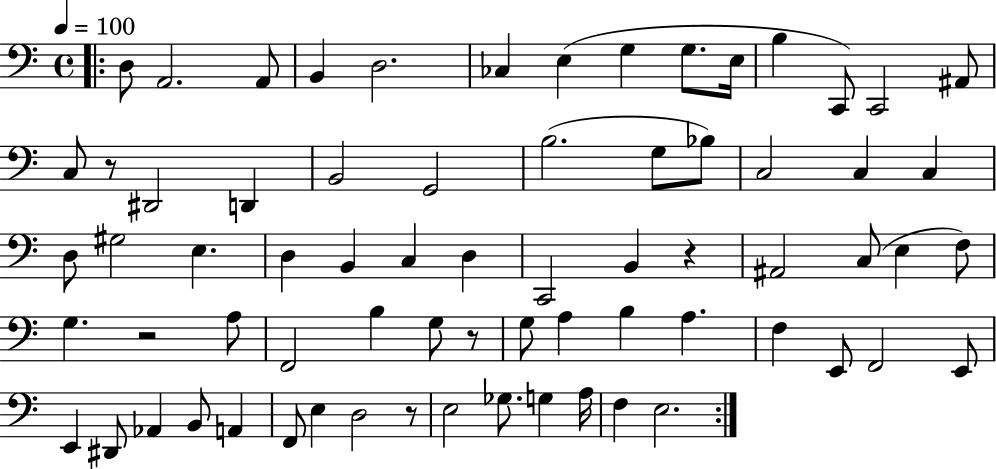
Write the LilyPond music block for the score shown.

{
  \clef bass
  \time 4/4
  \defaultTimeSignature
  \key c \major
  \tempo 4 = 100
  \repeat volta 2 { \bar ".|:" d8 a,2. a,8 | b,4 d2. | ces4 e4( g4 g8. e16 | b4 c,8) c,2 ais,8 | \break c8 r8 dis,2 d,4 | b,2 g,2 | b2.( g8 bes8) | c2 c4 c4 | \break d8 gis2 e4. | d4 b,4 c4 d4 | c,2 b,4 r4 | ais,2 c8( e4 f8) | \break g4. r2 a8 | f,2 b4 g8 r8 | g8 a4 b4 a4. | f4 e,8 f,2 e,8 | \break e,4 dis,8 aes,4 b,8 a,4 | f,8 e4 d2 r8 | e2 ges8. g4 a16 | f4 e2. | \break }
}